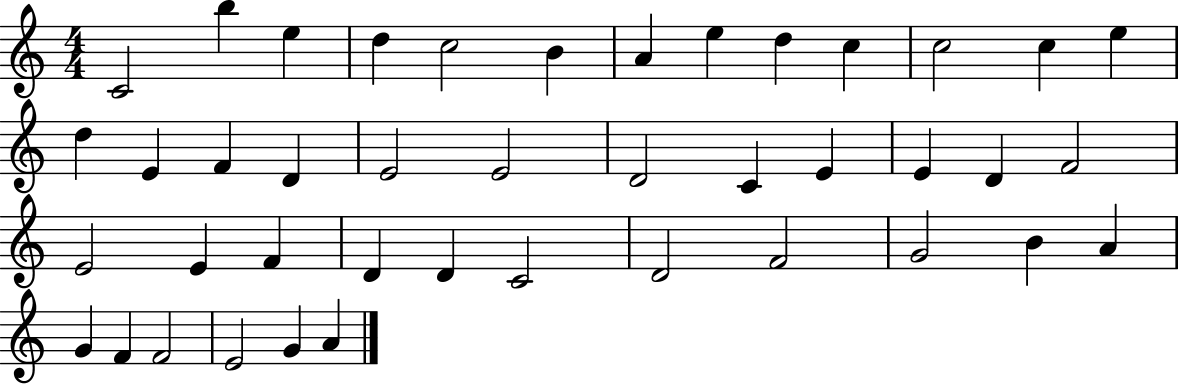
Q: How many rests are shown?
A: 0